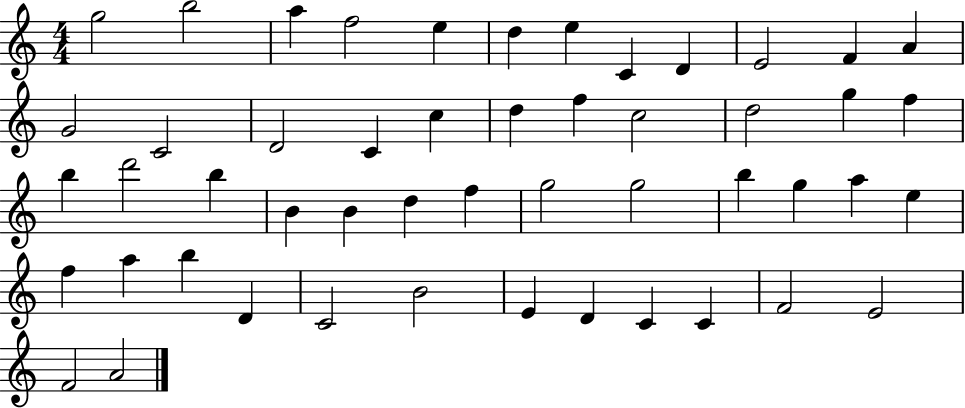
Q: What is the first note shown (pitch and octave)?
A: G5